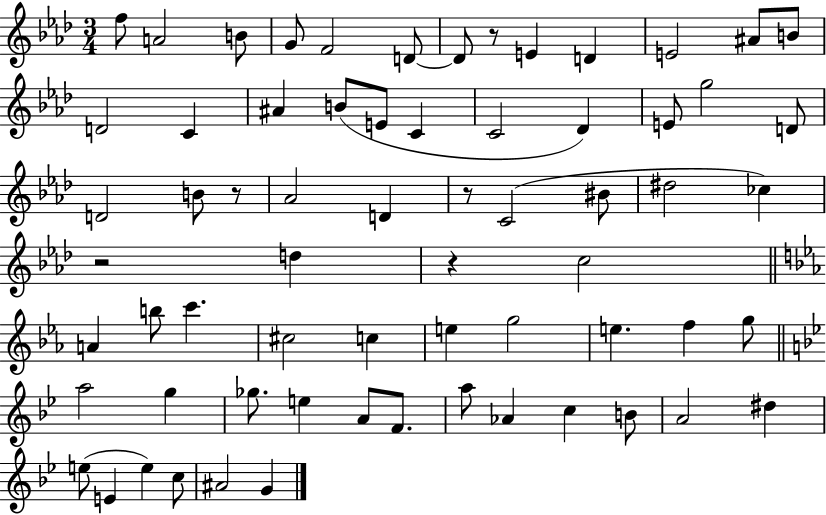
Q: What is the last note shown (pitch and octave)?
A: G4